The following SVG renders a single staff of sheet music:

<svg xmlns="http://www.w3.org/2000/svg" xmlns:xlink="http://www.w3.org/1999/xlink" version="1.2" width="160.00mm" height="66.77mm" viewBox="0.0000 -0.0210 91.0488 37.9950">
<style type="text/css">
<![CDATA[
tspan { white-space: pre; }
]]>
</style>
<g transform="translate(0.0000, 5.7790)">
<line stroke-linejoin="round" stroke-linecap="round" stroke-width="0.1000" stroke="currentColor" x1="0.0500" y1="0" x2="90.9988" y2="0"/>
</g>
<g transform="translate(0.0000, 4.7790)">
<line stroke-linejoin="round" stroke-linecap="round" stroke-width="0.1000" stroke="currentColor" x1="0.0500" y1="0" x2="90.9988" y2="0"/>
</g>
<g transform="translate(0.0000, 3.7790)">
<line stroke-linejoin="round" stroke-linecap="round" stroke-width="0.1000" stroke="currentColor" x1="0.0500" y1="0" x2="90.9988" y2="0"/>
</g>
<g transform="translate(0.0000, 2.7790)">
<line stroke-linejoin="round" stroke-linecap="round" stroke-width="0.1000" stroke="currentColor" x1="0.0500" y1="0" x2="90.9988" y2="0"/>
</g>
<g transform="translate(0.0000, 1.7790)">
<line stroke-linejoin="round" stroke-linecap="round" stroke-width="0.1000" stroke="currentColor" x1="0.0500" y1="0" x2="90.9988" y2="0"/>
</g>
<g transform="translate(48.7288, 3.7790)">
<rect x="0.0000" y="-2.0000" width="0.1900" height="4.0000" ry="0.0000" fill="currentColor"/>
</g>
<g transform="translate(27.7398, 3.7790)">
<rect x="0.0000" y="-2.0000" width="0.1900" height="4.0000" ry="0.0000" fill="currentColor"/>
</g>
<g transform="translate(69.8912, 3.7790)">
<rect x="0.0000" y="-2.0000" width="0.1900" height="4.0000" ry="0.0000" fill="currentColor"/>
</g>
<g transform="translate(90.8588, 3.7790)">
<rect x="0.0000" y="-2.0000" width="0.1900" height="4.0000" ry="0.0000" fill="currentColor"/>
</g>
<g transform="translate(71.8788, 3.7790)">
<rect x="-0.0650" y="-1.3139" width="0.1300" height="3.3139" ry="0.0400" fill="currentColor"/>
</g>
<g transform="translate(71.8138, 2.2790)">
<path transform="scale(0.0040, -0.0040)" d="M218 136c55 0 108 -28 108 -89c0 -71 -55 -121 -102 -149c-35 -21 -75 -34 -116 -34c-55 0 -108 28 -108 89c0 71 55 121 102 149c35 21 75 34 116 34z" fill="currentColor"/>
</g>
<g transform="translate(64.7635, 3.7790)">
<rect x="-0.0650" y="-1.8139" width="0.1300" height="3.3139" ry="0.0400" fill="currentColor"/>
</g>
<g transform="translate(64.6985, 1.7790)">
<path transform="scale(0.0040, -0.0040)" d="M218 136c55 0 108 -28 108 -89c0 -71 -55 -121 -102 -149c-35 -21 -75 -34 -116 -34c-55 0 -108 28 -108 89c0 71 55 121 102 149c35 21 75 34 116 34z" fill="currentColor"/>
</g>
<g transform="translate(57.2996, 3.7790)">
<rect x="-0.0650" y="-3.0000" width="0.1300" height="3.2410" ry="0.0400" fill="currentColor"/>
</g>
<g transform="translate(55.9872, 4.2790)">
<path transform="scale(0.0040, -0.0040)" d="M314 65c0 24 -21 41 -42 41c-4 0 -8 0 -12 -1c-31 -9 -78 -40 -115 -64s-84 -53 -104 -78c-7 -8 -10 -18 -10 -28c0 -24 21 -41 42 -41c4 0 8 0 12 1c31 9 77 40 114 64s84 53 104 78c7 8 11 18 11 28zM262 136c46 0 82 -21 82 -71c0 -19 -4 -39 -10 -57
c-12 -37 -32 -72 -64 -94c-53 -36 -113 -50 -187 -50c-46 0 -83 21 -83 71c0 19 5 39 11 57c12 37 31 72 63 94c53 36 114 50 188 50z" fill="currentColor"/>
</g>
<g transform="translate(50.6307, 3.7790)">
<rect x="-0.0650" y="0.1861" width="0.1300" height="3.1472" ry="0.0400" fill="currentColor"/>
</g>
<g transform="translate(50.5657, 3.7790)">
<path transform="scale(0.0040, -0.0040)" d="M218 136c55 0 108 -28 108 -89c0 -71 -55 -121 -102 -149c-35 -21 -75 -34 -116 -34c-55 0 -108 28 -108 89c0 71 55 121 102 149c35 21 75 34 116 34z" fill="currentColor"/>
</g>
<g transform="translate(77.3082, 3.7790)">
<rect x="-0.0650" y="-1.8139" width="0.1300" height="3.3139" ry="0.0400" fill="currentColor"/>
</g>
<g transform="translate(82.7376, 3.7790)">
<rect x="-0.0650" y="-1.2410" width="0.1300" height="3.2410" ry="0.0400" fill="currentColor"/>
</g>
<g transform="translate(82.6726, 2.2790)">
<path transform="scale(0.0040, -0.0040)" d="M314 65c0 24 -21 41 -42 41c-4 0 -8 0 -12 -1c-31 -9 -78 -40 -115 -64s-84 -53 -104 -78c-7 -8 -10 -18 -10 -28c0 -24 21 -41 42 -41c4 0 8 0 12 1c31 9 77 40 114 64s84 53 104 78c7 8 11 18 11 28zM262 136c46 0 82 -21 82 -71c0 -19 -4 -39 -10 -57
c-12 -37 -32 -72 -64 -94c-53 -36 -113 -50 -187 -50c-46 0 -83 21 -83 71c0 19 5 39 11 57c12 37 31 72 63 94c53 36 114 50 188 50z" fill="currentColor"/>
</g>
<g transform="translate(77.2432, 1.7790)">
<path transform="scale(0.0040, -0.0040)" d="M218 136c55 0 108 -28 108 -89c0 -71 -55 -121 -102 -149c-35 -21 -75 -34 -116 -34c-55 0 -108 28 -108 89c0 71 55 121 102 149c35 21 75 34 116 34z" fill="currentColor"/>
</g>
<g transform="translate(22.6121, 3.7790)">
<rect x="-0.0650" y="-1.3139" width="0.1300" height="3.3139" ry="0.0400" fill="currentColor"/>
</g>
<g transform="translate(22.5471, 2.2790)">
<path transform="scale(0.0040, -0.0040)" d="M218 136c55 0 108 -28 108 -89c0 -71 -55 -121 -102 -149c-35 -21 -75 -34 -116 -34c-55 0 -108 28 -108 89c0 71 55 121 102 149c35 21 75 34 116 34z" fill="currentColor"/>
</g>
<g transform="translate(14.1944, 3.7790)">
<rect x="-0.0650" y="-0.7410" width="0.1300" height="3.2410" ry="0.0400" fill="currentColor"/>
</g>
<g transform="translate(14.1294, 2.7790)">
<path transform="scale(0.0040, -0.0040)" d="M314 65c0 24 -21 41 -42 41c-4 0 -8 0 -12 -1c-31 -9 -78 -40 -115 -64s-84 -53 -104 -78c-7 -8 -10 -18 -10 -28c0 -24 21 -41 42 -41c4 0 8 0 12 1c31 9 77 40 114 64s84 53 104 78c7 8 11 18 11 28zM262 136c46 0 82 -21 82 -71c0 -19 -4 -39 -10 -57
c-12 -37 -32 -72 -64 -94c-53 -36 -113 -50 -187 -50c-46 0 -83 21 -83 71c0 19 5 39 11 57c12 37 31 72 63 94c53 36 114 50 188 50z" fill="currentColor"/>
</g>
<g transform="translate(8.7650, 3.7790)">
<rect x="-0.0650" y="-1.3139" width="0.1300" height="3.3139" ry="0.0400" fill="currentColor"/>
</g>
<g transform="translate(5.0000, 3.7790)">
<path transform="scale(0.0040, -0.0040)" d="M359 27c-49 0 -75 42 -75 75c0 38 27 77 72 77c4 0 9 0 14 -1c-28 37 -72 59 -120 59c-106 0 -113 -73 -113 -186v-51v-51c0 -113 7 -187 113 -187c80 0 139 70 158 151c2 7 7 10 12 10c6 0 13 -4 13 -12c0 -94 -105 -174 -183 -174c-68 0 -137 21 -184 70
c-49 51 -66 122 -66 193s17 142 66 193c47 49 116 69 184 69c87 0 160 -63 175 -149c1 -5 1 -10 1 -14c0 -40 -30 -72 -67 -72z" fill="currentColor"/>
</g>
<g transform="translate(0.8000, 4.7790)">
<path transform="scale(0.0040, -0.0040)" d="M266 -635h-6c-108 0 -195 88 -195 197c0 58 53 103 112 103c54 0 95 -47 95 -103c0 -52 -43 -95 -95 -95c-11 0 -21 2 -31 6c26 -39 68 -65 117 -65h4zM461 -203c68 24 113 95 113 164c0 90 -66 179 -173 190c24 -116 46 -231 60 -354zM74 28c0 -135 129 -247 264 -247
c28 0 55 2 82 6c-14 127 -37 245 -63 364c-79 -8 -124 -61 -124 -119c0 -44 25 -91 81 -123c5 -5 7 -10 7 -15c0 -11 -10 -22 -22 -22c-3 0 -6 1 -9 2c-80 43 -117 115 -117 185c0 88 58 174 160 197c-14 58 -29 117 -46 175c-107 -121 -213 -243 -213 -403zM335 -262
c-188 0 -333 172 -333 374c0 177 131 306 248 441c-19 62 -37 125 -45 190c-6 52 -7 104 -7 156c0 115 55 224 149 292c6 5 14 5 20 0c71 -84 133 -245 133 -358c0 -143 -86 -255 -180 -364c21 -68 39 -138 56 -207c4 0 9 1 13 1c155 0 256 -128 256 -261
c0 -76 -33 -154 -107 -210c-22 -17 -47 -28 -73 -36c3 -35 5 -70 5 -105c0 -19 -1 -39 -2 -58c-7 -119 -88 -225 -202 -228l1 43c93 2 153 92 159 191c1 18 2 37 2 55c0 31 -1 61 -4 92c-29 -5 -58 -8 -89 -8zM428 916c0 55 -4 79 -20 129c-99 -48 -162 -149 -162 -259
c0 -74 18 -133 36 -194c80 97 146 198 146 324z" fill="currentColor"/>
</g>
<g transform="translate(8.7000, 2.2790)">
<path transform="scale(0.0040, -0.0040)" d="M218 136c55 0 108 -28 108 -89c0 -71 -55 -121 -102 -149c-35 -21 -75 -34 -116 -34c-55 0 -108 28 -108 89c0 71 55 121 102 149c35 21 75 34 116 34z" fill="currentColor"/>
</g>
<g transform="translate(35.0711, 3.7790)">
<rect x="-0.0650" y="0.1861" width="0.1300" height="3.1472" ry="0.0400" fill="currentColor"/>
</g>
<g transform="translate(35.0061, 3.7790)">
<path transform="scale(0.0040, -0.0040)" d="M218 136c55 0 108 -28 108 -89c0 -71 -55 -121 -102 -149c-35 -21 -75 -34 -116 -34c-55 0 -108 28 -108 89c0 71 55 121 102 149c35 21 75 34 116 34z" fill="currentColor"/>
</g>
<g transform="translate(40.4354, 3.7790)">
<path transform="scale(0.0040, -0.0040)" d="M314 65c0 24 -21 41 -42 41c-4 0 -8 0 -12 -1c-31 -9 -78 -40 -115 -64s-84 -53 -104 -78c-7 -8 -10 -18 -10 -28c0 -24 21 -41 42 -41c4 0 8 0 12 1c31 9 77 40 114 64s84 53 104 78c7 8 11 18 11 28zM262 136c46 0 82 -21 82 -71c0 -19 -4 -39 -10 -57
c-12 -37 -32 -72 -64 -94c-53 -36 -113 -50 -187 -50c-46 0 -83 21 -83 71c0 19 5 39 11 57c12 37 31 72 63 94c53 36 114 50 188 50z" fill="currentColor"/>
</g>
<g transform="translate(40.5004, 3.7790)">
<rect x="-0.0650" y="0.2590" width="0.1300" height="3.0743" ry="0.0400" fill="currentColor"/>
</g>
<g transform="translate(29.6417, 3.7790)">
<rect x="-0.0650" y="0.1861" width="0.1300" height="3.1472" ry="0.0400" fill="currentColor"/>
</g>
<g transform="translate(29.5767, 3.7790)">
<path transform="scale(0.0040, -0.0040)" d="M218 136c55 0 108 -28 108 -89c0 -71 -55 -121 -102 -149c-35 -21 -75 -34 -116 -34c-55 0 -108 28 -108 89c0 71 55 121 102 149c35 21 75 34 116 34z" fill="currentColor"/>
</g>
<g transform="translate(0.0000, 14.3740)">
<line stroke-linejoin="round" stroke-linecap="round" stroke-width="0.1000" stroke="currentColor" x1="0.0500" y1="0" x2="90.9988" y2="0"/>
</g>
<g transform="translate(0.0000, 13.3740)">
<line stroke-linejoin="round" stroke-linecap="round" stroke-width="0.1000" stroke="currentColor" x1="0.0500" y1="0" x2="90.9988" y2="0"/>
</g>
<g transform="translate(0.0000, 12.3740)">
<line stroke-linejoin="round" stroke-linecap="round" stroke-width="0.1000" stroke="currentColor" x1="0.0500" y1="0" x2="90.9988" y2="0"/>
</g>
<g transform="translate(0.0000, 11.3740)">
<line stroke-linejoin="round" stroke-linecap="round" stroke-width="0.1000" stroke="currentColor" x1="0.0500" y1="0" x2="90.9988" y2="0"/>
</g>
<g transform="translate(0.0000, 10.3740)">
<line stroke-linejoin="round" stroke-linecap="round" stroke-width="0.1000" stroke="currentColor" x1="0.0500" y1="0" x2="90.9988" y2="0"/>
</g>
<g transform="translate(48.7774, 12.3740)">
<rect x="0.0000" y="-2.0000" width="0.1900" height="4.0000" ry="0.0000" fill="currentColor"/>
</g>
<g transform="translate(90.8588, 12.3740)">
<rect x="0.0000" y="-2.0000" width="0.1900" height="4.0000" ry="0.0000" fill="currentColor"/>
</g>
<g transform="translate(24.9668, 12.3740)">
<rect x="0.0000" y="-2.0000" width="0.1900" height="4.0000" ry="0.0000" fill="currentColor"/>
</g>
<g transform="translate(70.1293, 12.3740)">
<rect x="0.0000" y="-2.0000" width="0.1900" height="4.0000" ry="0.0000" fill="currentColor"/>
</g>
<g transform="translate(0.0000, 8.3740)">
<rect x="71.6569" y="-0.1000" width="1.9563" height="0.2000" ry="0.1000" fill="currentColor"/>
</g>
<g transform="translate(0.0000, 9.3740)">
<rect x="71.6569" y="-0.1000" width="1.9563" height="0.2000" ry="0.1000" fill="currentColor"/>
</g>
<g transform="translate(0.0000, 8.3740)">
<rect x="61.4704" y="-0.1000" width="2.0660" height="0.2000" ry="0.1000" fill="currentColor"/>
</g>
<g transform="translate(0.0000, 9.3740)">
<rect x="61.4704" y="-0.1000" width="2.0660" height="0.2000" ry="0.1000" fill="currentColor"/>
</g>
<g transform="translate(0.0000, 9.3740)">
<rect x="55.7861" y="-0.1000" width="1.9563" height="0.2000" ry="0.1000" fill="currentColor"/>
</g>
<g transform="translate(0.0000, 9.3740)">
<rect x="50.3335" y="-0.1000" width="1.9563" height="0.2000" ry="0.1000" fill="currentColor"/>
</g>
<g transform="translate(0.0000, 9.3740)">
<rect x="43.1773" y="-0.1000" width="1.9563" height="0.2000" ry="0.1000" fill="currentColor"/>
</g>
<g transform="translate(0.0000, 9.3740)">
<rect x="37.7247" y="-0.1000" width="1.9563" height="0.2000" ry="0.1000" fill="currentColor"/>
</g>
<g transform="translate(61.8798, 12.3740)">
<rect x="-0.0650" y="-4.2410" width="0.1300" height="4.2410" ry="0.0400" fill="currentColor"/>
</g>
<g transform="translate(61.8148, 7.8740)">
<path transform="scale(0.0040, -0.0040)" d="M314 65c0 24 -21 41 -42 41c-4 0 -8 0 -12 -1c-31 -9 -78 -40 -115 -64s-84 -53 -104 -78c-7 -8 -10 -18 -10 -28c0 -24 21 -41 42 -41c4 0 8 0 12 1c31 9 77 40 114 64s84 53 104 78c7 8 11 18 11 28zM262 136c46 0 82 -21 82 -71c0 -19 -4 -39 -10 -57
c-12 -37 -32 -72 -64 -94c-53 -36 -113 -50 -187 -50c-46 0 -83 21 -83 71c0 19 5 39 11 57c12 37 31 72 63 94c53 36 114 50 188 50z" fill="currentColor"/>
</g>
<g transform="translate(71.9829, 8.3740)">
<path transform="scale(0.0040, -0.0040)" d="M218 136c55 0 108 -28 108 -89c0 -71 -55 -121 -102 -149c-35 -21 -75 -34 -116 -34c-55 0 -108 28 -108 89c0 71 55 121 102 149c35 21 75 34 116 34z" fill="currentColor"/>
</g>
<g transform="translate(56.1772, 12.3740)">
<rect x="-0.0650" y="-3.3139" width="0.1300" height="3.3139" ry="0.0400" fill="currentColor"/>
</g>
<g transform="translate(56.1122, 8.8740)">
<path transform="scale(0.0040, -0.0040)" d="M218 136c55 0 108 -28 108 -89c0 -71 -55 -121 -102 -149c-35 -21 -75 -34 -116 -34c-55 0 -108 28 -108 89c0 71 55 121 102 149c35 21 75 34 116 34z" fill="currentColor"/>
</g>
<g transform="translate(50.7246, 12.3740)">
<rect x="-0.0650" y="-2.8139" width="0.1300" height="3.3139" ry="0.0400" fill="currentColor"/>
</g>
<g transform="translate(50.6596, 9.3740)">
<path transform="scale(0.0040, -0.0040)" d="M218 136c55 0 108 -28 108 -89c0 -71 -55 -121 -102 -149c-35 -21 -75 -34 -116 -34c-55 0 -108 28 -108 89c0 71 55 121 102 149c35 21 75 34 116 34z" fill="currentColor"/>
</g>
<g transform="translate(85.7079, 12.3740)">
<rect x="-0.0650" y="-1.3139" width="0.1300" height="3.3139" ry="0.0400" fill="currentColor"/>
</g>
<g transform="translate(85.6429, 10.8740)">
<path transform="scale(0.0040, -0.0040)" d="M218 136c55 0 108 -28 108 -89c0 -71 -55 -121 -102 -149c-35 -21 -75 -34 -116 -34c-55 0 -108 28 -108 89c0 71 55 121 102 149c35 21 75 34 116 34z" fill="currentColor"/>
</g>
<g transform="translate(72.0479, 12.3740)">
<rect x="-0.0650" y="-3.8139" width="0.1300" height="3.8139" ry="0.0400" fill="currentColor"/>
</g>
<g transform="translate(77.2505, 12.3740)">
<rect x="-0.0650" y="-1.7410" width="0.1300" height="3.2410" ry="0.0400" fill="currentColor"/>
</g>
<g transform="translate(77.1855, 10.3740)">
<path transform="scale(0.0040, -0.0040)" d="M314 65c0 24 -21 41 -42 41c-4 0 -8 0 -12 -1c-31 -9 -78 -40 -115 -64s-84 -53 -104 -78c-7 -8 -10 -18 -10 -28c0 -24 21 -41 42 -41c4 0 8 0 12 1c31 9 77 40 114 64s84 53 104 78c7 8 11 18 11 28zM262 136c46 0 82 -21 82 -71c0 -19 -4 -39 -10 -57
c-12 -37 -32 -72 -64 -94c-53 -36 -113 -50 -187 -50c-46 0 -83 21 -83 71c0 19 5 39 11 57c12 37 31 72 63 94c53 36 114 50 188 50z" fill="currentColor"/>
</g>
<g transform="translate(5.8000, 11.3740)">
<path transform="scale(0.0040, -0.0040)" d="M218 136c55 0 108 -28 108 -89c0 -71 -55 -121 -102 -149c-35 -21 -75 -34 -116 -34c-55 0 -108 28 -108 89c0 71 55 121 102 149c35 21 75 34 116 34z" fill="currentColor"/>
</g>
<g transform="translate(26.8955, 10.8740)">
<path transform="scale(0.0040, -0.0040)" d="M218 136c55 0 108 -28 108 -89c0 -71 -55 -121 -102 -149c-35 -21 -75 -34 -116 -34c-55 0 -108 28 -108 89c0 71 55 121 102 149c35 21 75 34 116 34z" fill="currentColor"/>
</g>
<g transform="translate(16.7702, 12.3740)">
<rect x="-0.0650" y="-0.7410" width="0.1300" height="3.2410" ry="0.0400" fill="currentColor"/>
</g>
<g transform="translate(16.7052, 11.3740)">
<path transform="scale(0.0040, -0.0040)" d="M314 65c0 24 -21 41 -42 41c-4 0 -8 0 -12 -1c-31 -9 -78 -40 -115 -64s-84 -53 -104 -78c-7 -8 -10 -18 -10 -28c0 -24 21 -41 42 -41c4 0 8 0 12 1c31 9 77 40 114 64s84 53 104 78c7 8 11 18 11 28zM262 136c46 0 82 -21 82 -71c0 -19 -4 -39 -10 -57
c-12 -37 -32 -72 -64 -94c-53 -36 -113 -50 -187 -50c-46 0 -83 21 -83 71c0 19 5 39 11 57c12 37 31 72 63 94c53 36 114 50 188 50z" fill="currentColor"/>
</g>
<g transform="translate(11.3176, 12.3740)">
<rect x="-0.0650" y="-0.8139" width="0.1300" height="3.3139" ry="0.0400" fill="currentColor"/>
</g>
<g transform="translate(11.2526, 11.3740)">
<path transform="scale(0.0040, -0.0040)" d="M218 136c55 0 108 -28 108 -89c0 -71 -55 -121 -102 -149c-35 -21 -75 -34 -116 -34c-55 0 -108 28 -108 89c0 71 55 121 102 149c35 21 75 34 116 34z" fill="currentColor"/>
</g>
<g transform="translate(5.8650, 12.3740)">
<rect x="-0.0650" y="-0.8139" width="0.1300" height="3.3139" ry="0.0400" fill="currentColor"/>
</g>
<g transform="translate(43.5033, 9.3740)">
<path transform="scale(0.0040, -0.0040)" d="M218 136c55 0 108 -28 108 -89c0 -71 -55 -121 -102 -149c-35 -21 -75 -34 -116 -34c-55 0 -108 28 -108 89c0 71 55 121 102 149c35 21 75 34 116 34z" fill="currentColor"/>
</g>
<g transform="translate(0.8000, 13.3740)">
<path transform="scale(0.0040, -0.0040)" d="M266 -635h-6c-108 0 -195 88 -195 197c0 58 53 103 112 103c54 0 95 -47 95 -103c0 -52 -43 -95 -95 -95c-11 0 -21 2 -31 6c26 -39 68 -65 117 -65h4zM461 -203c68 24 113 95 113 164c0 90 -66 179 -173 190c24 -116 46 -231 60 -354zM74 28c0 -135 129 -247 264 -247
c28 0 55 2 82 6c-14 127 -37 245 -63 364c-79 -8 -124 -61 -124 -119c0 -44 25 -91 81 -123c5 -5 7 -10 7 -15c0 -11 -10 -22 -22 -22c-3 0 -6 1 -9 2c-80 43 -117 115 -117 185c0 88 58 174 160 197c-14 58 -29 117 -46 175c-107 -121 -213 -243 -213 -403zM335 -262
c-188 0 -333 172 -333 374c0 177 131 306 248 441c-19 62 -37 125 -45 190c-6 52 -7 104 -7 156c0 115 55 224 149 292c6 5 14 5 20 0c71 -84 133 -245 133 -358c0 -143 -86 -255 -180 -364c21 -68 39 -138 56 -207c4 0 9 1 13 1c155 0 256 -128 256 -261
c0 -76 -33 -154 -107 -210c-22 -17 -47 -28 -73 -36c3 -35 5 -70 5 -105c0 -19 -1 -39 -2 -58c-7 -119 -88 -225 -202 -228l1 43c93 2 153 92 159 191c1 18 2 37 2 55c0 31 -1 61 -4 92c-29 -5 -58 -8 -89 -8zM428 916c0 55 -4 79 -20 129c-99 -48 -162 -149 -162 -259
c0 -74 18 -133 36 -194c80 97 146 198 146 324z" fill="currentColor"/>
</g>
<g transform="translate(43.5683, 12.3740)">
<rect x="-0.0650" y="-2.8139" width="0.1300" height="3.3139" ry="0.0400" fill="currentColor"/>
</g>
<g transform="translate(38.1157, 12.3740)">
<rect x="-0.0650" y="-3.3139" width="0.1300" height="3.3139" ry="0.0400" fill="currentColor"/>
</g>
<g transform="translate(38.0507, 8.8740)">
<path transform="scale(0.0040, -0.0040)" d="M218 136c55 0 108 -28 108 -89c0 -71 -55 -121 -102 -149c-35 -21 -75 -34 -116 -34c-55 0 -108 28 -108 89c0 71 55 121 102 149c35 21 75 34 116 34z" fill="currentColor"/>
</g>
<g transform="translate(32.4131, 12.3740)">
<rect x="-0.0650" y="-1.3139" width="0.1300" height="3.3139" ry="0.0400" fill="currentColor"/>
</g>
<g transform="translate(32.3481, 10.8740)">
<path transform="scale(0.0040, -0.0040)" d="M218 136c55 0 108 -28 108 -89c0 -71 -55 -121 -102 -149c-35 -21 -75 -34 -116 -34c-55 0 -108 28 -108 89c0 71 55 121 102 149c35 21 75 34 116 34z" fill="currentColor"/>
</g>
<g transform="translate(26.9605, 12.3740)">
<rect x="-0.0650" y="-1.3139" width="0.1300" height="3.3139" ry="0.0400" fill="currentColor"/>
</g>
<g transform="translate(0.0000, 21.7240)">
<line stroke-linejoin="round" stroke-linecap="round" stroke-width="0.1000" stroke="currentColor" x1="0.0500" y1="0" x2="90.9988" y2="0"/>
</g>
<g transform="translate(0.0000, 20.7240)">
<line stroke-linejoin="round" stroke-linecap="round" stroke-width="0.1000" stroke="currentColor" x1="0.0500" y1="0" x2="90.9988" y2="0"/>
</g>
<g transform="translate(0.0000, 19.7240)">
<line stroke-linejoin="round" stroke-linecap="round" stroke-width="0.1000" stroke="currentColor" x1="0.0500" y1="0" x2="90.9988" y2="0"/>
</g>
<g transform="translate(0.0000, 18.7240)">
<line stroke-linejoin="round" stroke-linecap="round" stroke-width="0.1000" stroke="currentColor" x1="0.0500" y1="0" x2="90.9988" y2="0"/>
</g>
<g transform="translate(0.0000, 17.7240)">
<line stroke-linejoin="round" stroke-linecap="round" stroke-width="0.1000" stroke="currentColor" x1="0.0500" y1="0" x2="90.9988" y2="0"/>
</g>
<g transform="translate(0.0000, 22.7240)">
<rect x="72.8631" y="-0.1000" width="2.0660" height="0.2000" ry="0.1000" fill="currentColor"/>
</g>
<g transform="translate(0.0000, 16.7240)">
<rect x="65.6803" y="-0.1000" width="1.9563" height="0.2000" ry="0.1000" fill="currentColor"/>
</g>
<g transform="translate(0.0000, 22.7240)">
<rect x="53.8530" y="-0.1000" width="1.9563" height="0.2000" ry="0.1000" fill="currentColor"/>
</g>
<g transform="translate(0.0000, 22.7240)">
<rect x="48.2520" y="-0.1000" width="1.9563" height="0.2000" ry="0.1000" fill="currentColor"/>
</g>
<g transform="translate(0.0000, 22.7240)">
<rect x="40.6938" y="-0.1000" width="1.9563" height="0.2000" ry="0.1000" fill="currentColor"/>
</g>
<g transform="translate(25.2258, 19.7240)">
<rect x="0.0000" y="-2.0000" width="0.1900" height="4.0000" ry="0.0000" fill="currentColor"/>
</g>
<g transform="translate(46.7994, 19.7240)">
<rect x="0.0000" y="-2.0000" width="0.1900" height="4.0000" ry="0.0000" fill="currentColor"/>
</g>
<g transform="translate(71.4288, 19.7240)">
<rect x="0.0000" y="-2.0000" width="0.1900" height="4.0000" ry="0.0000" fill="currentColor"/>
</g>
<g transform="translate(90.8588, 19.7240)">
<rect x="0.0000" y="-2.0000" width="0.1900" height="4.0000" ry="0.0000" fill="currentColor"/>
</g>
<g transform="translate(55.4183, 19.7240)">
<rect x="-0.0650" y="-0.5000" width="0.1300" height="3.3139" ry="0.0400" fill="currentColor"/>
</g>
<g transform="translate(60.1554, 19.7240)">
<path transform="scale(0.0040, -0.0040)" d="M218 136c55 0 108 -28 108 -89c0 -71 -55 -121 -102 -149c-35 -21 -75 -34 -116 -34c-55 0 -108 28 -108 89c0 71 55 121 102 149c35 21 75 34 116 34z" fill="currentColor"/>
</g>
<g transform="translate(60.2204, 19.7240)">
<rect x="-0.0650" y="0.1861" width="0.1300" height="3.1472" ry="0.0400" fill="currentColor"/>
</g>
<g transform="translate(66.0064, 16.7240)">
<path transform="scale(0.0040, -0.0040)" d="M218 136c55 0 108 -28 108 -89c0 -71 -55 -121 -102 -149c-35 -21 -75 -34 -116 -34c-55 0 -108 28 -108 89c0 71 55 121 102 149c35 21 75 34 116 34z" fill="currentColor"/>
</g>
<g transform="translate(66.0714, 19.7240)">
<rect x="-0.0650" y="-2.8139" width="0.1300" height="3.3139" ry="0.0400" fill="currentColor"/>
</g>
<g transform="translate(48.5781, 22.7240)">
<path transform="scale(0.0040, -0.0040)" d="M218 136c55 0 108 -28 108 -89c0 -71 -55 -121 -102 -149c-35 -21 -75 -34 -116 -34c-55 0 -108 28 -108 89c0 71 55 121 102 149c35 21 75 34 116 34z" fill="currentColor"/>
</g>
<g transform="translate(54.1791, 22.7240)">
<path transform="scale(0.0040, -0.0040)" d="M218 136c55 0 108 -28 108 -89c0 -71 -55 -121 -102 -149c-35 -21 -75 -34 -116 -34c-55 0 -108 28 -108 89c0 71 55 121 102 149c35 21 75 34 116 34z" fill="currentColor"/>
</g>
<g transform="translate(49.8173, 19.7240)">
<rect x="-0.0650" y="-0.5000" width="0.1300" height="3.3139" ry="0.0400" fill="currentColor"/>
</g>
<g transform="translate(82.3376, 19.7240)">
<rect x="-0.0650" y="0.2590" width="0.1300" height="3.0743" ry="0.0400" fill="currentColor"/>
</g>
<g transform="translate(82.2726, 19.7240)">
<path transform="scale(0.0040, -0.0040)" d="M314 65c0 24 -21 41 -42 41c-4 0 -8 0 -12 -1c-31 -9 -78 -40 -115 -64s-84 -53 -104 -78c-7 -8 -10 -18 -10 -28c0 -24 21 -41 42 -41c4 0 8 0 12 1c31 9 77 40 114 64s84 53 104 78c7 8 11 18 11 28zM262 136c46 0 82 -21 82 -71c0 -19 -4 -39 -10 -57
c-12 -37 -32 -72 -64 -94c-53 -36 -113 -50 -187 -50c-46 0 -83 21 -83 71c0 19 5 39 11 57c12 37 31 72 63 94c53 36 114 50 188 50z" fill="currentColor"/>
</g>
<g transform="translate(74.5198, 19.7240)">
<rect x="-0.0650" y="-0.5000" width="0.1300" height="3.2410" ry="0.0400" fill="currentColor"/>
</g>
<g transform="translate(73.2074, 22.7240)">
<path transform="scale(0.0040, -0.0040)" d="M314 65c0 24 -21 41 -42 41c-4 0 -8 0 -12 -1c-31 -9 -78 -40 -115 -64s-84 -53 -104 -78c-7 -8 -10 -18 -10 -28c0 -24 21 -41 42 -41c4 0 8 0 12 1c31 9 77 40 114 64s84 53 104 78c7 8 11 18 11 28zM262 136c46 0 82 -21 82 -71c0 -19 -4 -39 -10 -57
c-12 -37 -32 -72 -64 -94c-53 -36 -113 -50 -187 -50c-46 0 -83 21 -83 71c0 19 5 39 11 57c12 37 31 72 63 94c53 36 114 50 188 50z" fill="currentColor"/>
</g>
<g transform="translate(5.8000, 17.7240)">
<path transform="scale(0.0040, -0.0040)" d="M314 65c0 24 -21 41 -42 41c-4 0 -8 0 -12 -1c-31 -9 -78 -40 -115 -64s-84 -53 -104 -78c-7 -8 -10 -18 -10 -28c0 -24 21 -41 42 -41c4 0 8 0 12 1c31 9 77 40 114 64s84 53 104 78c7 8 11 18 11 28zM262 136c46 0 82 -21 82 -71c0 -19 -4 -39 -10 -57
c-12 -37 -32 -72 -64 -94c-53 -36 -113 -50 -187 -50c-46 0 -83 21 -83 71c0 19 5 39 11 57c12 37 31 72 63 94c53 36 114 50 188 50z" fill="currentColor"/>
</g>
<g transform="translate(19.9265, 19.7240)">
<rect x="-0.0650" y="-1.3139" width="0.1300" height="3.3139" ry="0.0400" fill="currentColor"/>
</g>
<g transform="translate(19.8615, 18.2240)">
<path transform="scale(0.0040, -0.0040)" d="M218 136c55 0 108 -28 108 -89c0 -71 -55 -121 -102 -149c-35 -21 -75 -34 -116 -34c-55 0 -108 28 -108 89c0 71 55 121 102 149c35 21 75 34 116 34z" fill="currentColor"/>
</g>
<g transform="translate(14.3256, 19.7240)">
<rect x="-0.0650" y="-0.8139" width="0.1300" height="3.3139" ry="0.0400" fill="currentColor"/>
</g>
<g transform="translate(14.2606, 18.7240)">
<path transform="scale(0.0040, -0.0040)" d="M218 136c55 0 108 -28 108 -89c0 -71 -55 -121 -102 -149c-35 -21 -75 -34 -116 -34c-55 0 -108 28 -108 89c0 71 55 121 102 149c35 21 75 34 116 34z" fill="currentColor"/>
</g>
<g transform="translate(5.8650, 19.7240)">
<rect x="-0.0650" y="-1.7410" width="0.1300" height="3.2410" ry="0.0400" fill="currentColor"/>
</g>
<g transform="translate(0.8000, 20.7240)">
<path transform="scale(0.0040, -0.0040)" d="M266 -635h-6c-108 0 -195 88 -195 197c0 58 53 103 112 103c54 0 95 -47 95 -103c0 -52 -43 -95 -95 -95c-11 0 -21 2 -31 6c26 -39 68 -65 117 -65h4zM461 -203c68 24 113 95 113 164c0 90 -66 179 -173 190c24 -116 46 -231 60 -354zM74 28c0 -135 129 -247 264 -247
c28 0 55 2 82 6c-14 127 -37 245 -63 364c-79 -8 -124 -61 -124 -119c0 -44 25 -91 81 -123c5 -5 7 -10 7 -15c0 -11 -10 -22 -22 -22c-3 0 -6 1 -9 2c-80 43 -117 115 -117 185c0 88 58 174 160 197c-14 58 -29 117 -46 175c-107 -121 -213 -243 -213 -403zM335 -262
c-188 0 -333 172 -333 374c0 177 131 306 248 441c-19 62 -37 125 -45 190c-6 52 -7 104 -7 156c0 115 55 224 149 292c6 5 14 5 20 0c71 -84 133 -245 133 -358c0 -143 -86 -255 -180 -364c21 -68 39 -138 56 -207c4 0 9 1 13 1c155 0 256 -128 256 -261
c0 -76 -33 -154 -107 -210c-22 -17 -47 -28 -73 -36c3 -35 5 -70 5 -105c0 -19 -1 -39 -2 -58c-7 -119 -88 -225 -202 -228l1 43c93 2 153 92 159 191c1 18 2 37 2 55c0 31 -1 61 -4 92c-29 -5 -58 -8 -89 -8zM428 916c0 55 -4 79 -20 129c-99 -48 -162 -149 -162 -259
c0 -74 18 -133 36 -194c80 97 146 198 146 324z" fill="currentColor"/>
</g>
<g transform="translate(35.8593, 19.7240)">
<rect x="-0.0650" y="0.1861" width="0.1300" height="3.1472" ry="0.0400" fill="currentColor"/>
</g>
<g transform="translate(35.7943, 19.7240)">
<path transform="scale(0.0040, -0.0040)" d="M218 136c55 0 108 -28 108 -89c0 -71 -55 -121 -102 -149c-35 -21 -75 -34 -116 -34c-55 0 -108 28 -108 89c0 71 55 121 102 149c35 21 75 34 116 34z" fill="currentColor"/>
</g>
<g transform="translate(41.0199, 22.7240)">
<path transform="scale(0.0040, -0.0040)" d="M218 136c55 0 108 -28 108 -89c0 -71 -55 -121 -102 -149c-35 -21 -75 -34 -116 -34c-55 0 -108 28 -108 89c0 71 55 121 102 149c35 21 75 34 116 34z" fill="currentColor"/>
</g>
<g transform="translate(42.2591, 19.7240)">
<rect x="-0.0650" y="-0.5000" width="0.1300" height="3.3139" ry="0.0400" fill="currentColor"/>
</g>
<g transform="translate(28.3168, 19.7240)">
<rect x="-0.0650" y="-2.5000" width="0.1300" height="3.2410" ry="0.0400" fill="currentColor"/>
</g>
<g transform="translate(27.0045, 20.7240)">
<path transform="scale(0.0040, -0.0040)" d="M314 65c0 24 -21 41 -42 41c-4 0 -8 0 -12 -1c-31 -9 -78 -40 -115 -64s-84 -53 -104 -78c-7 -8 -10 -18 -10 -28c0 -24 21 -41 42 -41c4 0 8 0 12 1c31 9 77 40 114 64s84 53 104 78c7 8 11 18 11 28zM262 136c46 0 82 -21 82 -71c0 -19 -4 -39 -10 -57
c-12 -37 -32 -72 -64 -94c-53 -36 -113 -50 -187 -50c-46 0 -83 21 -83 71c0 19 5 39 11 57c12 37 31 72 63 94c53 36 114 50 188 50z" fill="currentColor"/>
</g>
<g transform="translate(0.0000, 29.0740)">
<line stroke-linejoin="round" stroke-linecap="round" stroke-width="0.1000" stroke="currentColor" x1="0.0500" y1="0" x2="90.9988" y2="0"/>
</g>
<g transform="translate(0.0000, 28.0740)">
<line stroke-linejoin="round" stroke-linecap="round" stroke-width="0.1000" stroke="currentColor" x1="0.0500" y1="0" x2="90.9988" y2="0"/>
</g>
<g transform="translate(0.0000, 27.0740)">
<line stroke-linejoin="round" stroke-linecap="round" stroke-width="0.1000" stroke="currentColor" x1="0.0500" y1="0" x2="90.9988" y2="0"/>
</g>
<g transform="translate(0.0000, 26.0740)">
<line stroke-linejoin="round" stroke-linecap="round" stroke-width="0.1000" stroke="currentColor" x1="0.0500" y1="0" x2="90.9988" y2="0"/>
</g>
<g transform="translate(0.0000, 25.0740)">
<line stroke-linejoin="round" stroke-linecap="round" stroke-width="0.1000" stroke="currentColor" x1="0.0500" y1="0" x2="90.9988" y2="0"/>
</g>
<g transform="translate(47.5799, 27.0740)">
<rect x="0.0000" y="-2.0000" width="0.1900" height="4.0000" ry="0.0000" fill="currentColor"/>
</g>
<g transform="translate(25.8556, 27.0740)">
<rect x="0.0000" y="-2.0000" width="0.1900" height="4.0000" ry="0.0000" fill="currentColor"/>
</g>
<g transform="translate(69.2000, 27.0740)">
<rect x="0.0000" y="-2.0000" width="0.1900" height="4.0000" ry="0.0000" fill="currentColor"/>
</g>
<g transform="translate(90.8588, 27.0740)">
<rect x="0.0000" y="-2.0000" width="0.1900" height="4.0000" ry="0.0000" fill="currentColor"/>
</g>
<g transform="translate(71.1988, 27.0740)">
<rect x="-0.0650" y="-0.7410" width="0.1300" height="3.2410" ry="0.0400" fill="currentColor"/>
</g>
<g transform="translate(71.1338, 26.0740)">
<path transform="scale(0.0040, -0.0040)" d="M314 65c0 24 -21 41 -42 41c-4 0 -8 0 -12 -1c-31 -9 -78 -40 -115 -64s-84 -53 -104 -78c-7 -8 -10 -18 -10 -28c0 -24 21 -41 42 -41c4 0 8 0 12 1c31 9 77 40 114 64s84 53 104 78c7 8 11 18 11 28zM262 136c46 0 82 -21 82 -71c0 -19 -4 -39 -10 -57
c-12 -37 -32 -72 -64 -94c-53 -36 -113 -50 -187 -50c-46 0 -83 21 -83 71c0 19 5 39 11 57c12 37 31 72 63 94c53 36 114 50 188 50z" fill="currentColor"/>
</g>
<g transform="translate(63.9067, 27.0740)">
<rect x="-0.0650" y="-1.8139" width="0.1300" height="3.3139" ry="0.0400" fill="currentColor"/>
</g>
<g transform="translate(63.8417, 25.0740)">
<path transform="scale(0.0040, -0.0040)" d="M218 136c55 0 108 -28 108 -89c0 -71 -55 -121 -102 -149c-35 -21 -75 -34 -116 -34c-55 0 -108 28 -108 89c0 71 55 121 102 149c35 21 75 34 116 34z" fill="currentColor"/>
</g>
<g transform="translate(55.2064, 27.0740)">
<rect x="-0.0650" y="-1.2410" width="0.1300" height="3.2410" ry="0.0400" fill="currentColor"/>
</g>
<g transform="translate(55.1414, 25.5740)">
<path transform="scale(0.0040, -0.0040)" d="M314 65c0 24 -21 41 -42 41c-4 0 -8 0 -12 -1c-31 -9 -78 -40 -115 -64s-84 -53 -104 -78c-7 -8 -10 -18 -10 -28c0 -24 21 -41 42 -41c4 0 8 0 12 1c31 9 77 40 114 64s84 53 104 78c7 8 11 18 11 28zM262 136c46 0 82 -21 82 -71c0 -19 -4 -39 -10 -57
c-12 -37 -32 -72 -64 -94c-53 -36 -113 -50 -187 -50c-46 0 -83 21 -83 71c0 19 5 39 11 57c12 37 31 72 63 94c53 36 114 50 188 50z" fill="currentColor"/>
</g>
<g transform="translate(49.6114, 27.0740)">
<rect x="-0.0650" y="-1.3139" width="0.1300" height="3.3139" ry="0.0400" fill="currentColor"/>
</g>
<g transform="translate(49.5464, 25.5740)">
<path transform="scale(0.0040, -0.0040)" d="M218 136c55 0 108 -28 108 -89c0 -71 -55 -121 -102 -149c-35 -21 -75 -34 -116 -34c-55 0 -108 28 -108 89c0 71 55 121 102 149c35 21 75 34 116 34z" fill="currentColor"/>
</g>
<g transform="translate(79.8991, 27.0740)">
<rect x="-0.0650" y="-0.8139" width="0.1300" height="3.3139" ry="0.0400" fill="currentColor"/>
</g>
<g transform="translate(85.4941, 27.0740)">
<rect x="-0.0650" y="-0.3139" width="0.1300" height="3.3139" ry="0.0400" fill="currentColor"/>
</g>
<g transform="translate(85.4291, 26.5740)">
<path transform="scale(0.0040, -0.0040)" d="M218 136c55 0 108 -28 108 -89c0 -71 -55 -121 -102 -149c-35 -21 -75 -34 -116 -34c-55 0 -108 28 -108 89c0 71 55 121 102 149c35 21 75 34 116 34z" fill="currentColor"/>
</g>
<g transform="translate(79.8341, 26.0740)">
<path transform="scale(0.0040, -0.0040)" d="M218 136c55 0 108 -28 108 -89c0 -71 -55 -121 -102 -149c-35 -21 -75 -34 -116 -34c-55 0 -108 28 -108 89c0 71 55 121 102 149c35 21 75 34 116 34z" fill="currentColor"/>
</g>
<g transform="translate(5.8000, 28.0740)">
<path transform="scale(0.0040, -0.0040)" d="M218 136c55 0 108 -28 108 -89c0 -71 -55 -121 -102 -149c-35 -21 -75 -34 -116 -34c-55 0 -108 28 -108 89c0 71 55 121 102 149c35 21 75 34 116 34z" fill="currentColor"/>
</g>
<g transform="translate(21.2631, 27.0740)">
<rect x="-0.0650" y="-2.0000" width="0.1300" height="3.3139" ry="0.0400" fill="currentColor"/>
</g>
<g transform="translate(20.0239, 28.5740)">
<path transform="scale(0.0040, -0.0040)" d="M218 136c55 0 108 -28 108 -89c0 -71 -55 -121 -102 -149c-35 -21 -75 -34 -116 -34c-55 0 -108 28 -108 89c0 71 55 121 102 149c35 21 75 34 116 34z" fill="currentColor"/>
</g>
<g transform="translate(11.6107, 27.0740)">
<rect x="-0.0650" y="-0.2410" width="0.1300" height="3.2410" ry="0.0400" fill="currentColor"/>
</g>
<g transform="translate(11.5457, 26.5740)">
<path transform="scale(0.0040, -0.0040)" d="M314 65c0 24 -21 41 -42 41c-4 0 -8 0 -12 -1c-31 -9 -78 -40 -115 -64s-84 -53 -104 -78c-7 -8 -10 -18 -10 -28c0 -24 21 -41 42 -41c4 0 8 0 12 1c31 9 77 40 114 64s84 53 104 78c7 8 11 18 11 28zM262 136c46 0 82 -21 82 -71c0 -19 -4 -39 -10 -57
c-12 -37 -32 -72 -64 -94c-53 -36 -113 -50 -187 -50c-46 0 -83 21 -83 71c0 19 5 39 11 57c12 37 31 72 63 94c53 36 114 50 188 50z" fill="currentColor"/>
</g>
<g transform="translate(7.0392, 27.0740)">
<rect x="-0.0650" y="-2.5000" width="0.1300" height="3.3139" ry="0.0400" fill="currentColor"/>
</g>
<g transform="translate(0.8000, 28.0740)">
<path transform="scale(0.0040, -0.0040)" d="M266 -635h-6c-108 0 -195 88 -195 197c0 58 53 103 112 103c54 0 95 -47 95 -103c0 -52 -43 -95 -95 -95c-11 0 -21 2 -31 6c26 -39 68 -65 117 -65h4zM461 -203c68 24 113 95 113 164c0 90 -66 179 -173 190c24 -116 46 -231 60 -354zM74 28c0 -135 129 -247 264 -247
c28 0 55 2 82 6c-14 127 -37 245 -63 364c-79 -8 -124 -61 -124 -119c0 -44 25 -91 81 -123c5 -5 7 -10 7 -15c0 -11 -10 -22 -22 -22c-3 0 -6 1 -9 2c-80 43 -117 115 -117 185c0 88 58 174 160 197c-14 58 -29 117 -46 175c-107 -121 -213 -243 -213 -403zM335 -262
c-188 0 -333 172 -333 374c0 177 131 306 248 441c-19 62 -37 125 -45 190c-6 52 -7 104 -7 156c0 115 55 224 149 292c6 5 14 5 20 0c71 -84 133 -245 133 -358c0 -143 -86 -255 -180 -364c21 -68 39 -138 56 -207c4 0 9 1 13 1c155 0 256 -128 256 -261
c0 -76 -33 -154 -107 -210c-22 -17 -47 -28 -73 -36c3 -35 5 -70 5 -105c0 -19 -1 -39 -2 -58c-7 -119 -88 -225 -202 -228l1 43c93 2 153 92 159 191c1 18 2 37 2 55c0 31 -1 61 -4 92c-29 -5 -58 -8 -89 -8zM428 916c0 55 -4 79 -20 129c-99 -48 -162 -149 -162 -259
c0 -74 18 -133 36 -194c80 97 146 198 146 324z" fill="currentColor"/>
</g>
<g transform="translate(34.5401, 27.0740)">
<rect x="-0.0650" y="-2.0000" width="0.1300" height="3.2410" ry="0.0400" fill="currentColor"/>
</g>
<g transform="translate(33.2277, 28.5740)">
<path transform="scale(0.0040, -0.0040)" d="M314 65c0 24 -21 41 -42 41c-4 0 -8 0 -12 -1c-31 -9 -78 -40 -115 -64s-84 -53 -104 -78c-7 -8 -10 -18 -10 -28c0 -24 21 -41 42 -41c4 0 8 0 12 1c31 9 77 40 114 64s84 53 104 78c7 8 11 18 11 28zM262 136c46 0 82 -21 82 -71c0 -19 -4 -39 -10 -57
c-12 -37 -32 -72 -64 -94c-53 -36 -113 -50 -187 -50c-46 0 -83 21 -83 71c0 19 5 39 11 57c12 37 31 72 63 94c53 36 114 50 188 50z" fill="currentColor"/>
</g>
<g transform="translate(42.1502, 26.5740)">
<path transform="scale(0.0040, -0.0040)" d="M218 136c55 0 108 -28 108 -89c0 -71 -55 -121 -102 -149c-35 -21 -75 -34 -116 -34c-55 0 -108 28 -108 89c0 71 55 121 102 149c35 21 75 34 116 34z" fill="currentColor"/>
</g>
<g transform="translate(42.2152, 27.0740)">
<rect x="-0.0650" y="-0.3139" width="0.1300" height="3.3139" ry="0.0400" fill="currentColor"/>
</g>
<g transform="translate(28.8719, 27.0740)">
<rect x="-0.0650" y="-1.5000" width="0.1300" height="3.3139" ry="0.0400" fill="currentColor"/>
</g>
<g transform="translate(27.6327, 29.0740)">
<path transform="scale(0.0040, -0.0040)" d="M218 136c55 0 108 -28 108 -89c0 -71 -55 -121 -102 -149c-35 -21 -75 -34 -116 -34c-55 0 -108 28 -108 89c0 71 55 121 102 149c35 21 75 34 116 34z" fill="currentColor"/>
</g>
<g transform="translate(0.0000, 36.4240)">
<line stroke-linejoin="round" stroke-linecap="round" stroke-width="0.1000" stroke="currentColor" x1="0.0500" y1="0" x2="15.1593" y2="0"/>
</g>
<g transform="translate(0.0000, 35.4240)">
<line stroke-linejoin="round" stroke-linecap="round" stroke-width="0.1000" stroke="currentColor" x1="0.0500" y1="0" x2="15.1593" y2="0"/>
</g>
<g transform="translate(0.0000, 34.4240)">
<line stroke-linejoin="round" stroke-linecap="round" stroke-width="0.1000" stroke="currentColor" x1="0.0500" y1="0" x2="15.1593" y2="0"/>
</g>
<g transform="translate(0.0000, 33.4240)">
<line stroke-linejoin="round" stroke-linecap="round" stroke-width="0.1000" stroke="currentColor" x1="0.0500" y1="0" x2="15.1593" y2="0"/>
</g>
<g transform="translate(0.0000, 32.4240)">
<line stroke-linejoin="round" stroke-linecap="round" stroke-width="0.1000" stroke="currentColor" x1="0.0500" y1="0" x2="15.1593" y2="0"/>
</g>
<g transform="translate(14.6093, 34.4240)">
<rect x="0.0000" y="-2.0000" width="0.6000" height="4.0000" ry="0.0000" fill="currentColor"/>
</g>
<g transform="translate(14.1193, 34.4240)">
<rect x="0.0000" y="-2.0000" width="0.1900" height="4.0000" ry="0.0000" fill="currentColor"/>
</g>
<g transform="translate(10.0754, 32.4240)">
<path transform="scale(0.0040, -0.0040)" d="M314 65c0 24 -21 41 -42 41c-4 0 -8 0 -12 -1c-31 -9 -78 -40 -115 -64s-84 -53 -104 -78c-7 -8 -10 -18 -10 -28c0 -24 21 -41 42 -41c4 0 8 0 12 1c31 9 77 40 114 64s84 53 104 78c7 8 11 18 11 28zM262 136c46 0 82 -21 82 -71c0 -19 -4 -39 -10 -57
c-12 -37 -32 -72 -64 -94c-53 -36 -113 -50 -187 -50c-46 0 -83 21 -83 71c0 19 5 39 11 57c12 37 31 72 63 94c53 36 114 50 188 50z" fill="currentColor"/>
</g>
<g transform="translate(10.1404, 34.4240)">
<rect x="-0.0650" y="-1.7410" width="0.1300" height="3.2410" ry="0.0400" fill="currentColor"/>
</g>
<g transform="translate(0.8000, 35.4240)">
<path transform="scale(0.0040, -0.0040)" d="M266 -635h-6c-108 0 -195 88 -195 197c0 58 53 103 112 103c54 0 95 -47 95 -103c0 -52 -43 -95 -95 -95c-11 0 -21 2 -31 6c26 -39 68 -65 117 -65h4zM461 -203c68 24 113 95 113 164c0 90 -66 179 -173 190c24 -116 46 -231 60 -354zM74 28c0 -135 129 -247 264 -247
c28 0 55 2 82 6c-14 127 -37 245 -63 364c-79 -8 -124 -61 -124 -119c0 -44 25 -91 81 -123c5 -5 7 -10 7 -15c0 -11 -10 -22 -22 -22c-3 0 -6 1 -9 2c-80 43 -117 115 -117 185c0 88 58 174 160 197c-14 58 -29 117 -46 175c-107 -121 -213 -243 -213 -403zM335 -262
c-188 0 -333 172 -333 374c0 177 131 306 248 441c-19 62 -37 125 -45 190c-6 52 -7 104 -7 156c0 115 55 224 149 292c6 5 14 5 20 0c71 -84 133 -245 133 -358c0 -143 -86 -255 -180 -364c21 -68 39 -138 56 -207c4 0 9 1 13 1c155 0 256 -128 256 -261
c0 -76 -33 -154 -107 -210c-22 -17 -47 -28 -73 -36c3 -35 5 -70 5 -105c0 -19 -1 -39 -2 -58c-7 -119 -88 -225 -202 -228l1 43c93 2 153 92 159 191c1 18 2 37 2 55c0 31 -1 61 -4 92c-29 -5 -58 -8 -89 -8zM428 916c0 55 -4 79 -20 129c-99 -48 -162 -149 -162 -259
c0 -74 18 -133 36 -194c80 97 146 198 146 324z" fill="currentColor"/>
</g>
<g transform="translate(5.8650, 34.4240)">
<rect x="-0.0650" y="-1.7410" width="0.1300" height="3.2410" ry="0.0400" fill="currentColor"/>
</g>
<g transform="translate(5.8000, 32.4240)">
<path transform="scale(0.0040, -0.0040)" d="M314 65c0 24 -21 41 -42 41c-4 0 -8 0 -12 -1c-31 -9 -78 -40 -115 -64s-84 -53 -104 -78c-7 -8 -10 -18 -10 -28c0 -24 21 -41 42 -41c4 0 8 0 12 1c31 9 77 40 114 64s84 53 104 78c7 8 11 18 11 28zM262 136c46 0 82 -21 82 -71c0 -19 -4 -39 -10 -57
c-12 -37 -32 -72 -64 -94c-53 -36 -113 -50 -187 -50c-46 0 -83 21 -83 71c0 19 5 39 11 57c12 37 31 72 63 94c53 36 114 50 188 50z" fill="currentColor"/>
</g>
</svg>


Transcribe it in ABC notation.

X:1
T:
M:C
L:1/8
K:C
e2 d4 e2 | B2 B2 B4 | B2 A4 f2 | e2 f2 e4 |
d2 d2 d4 | e2 e2 b2 a2 | a2 b2 d'4 | c'2 f4 e2 |
f4 d2 e2 | G4 B2 C2 | C2 C2 B2 a2 | C4 B4 |
G2 c4 F2 | E2 F4 c2 | e2 e4 f2 | d4 d2 c2 |
f4 f4 |]